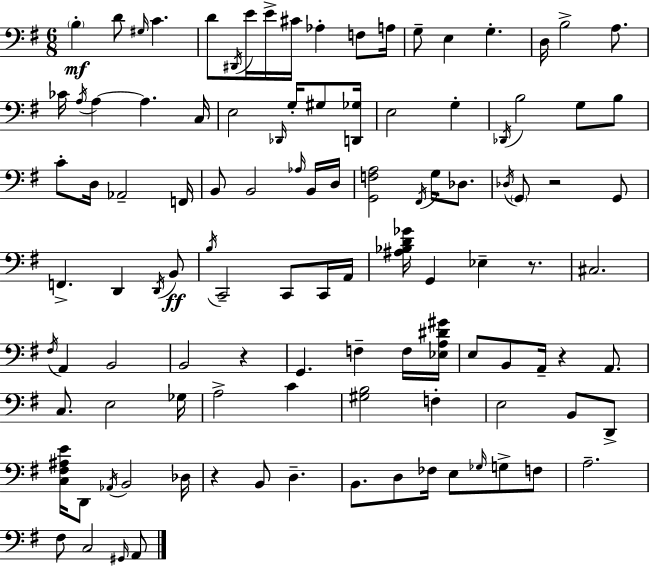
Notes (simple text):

B3/q D4/e {G#3/s} C4/q. D4/e {D#2/s} E4/s E4/s C#4/s Ab3/q F3/e A3/s G3/e E3/q G3/q. D3/s B3/h A3/e. Cb4/s {A3/s} A3/q A3/q. C3/s E3/h {Db2/s} G3/s G#3/e [D2,Gb3]/s E3/h G3/q {Db2/s} B3/h G3/e B3/e C4/e D3/s Ab2/h F2/s B2/e B2/h {Ab3/s} B2/s D3/s [G2,F3,A3]/h {F#2/s} G3/s Db3/e. {Db3/s} G2/e R/h G2/e F2/q. D2/q {D2/s} B2/e {B3/s} C2/h C2/e C2/s A2/s [A#3,Bb3,D4,Gb4]/s G2/q Eb3/q R/e. C#3/h. {F#3/s} A2/q B2/h B2/h R/q G2/q. F3/q F3/s [Eb3,A3,D#4,G#4]/s E3/e B2/e A2/s R/q A2/e. C3/e. E3/h Gb3/s A3/h C4/q [G#3,B3]/h F3/q E3/h B2/e D2/e [C3,F#3,A#3,E4]/s D2/e {Ab2/s} B2/h Db3/s R/q B2/e D3/q. B2/e. D3/e Fb3/s E3/e {Gb3/s} G3/e F3/e A3/h. F#3/e C3/h {G#2/s} A2/e